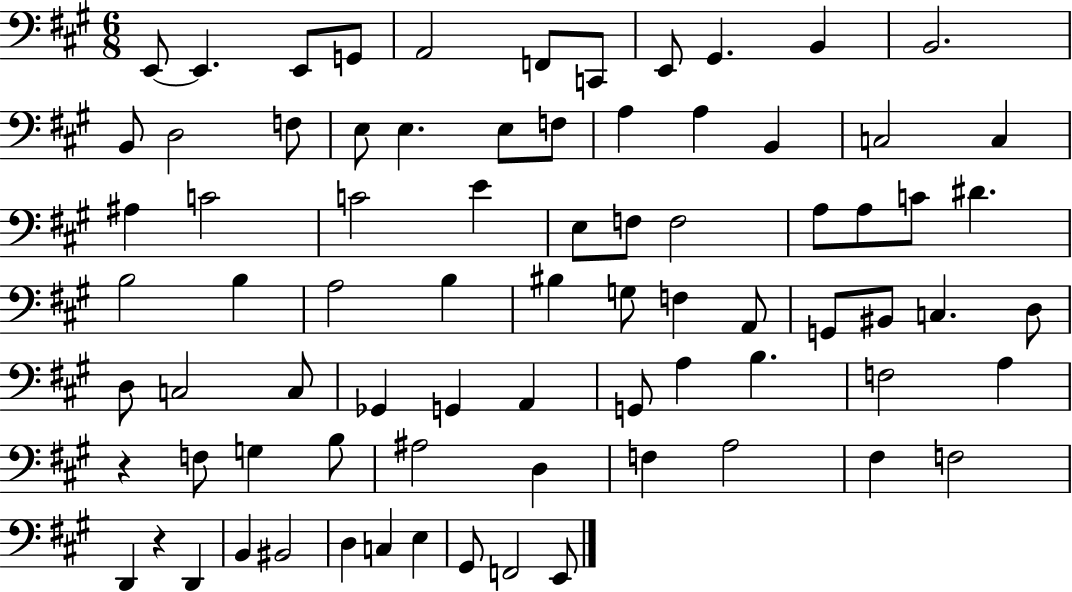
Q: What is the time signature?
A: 6/8